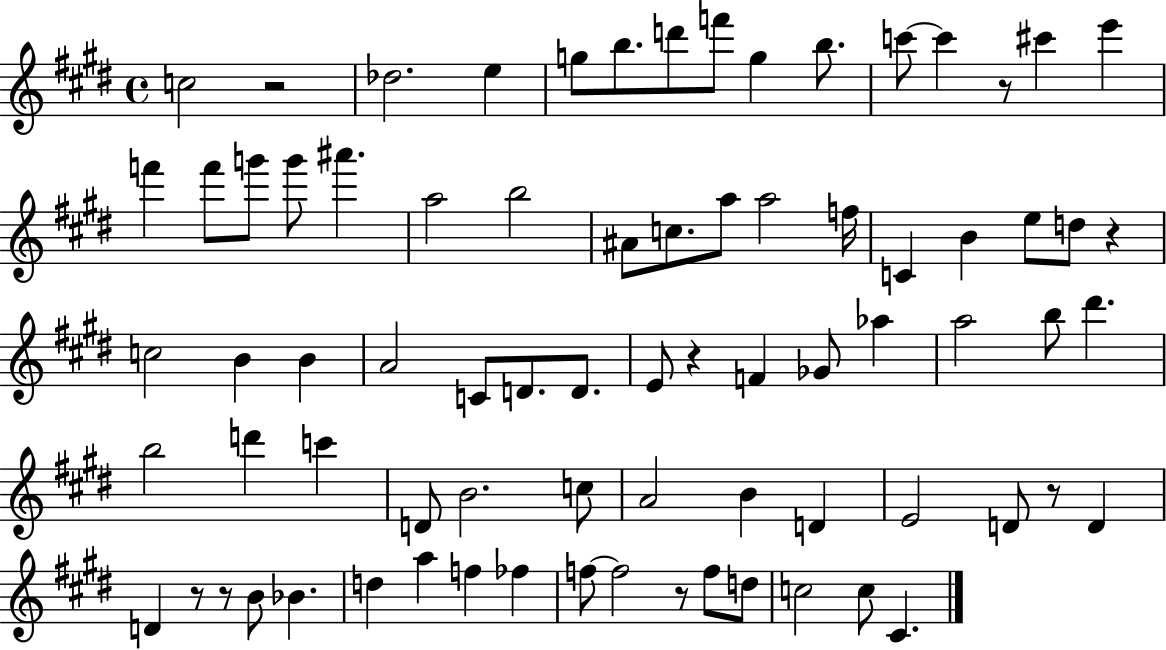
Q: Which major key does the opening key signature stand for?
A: E major